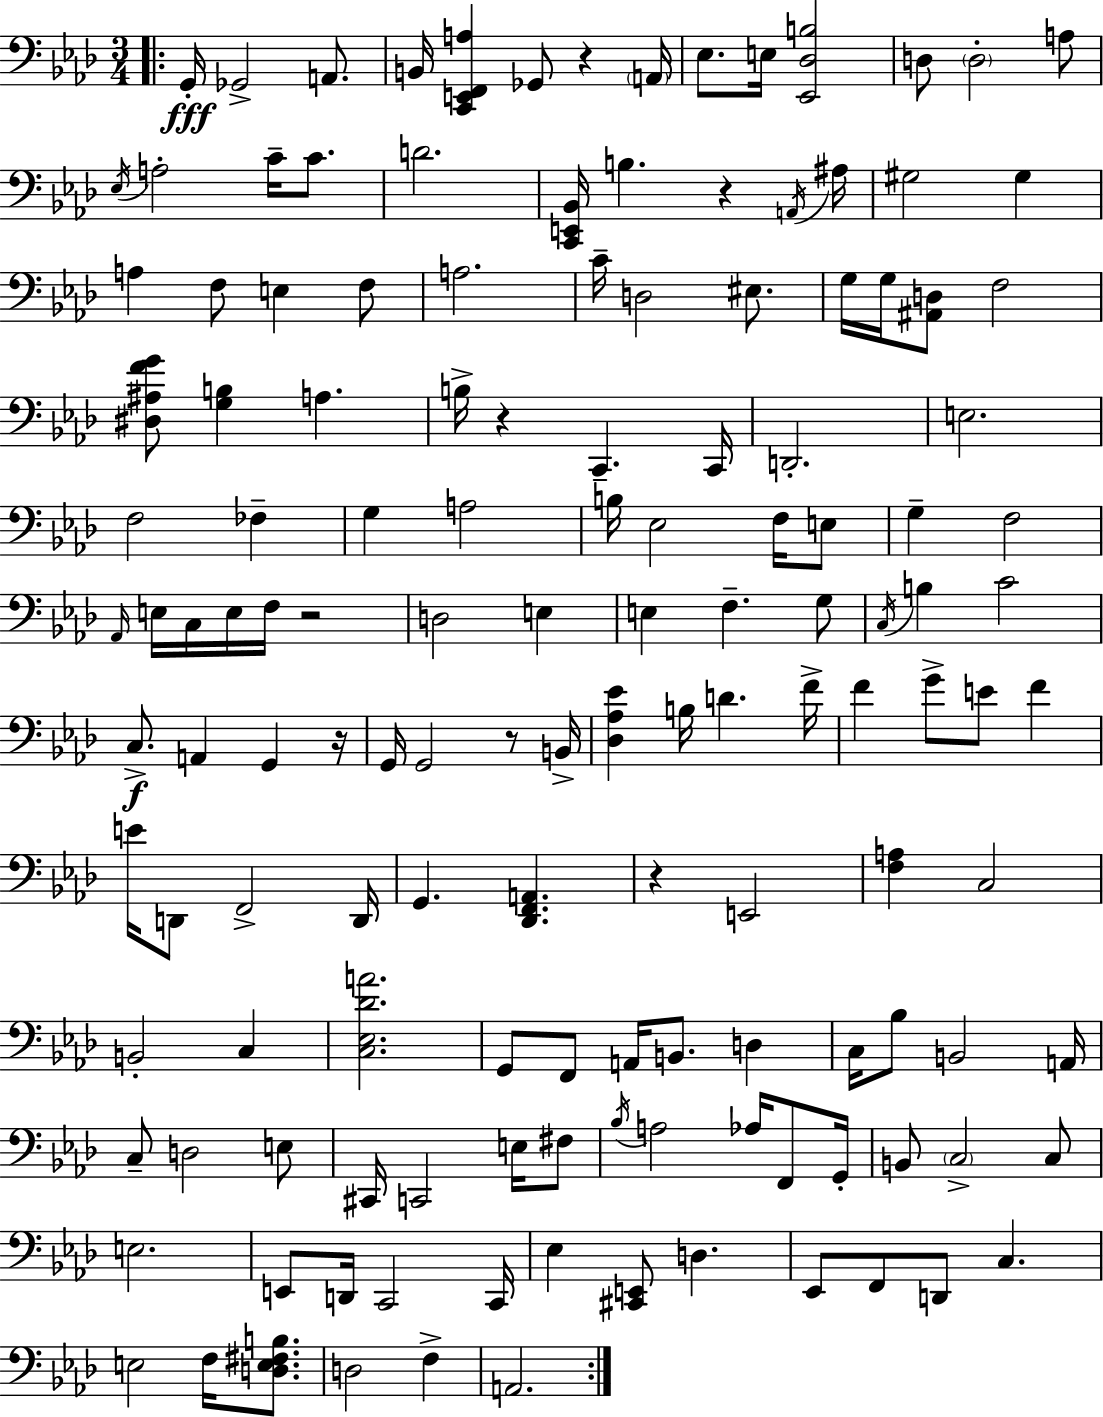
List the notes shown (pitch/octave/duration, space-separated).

G2/s Gb2/h A2/e. B2/s [C2,E2,F2,A3]/q Gb2/e R/q A2/s Eb3/e. E3/s [Eb2,Db3,B3]/h D3/e D3/h A3/e {Eb3/s} A3/h C4/s C4/e. D4/h. [C2,E2,Bb2]/s B3/q. R/q {A2/s} A#3/s G#3/h G#3/q A3/q F3/e E3/q F3/e A3/h. C4/s D3/h E#3/e. G3/s G3/s [A#2,D3]/e F3/h [D#3,A#3,F4,G4]/e [G3,B3]/q A3/q. B3/s R/q C2/q. C2/s D2/h. E3/h. F3/h Fb3/q G3/q A3/h B3/s Eb3/h F3/s E3/e G3/q F3/h {Ab2/s} E3/s C3/s E3/s F3/s R/h D3/h E3/q E3/q F3/q. G3/e {C3/s} B3/q C4/h C3/e. A2/q G2/q R/s G2/s G2/h R/e B2/s [Db3,Ab3,Eb4]/q B3/s D4/q. F4/s F4/q G4/e E4/e F4/q E4/s D2/e F2/h D2/s G2/q. [Db2,F2,A2]/q. R/q E2/h [F3,A3]/q C3/h B2/h C3/q [C3,Eb3,Db4,A4]/h. G2/e F2/e A2/s B2/e. D3/q C3/s Bb3/e B2/h A2/s C3/e D3/h E3/e C#2/s C2/h E3/s F#3/e {Bb3/s} A3/h Ab3/s F2/e G2/s B2/e C3/h C3/e E3/h. E2/e D2/s C2/h C2/s Eb3/q [C#2,E2]/e D3/q. Eb2/e F2/e D2/e C3/q. E3/h F3/s [D3,E3,F#3,B3]/e. D3/h F3/q A2/h.